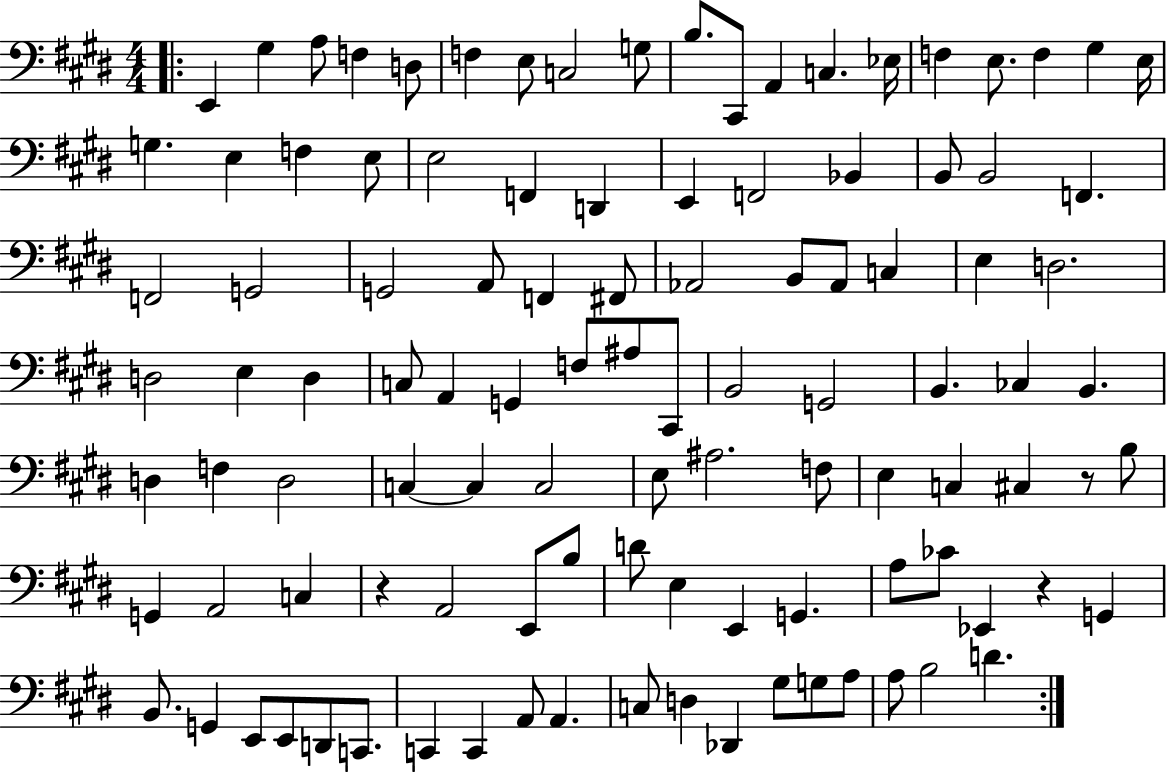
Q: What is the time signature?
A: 4/4